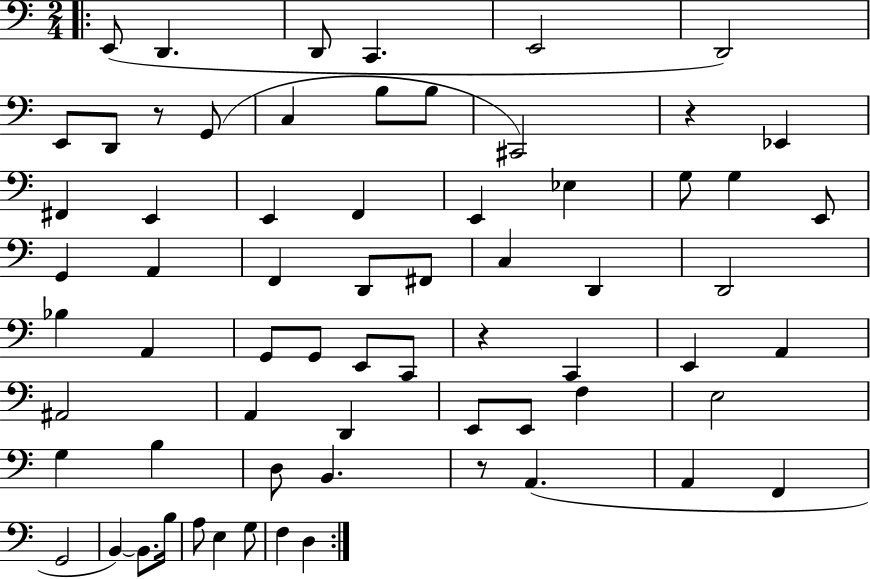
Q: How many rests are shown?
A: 4